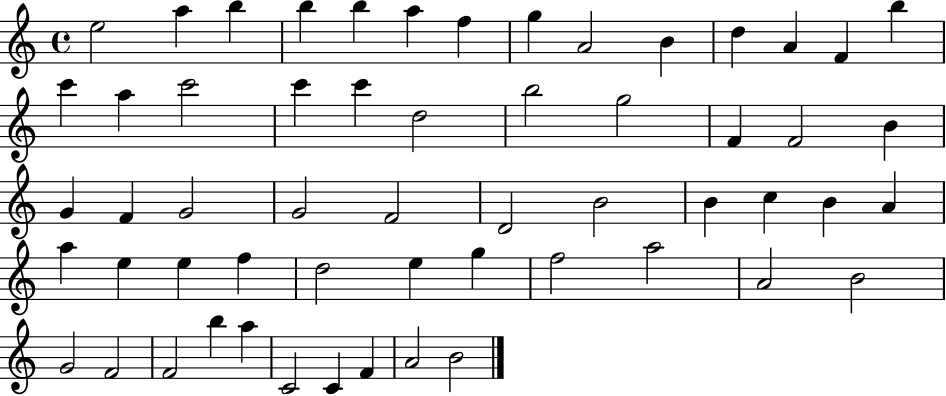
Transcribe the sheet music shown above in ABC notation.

X:1
T:
M:C
L:1/8
K:C
e4 a2 b2 | b2 b2 a2 f2 | g2 A4 B2 | d2 A2 F2 b2 |
c'2 a2 c'4 | c'2 c'2 d4 | b4 g4 | F2 F4 B2 |
G2 F2 G4 | G4 F4 | D4 B4 | B2 c2 B2 A2 |
a2 e2 e2 f2 | d4 e2 g2 | f4 a4 | A4 B4 |
G4 F4 | F4 b2 a2 | C4 C2 F2 | A4 B4 |]